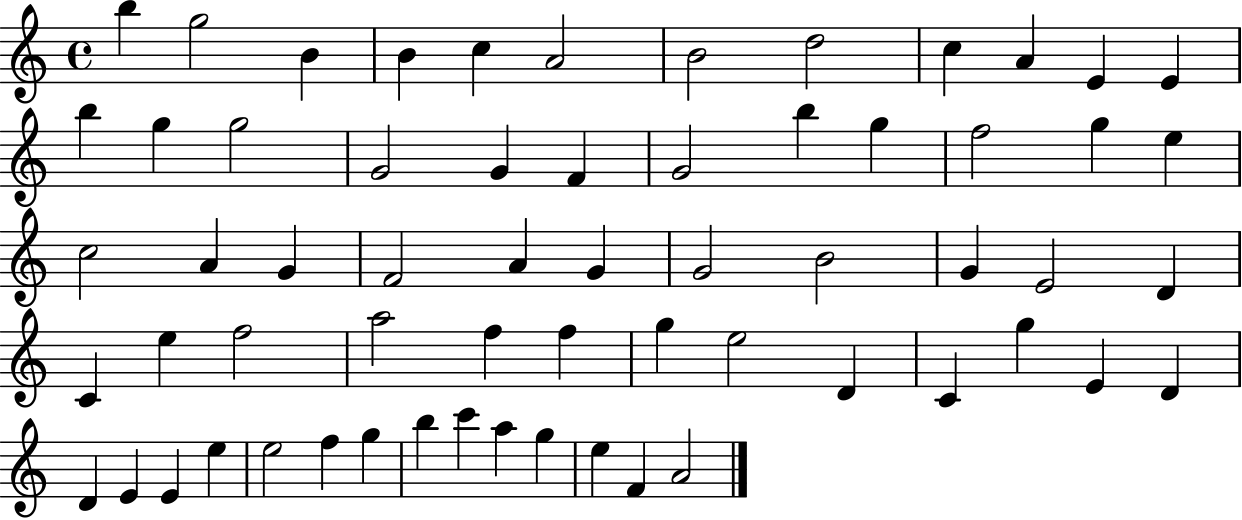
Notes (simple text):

B5/q G5/h B4/q B4/q C5/q A4/h B4/h D5/h C5/q A4/q E4/q E4/q B5/q G5/q G5/h G4/h G4/q F4/q G4/h B5/q G5/q F5/h G5/q E5/q C5/h A4/q G4/q F4/h A4/q G4/q G4/h B4/h G4/q E4/h D4/q C4/q E5/q F5/h A5/h F5/q F5/q G5/q E5/h D4/q C4/q G5/q E4/q D4/q D4/q E4/q E4/q E5/q E5/h F5/q G5/q B5/q C6/q A5/q G5/q E5/q F4/q A4/h